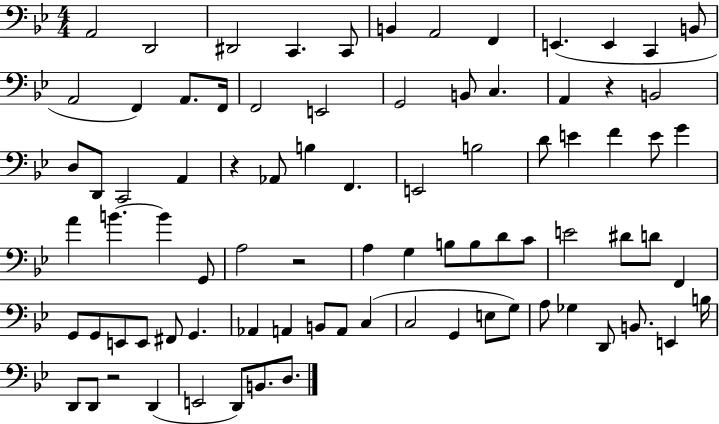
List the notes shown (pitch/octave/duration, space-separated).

A2/h D2/h D#2/h C2/q. C2/e B2/q A2/h F2/q E2/q. E2/q C2/q B2/e A2/h F2/q A2/e. F2/s F2/h E2/h G2/h B2/e C3/q. A2/q R/q B2/h D3/e D2/e C2/h A2/q R/q Ab2/e B3/q F2/q. E2/h B3/h D4/e E4/q F4/q E4/e G4/q A4/q B4/q. B4/q G2/e A3/h R/h A3/q G3/q B3/e B3/e D4/e C4/e E4/h D#4/e D4/e F2/q G2/e G2/e E2/e E2/e F#2/e G2/q. Ab2/q A2/q B2/e A2/e C3/q C3/h G2/q E3/e G3/e A3/e Gb3/q D2/e B2/e. E2/q B3/s D2/e D2/e R/h D2/q E2/h D2/e B2/e. D3/e.